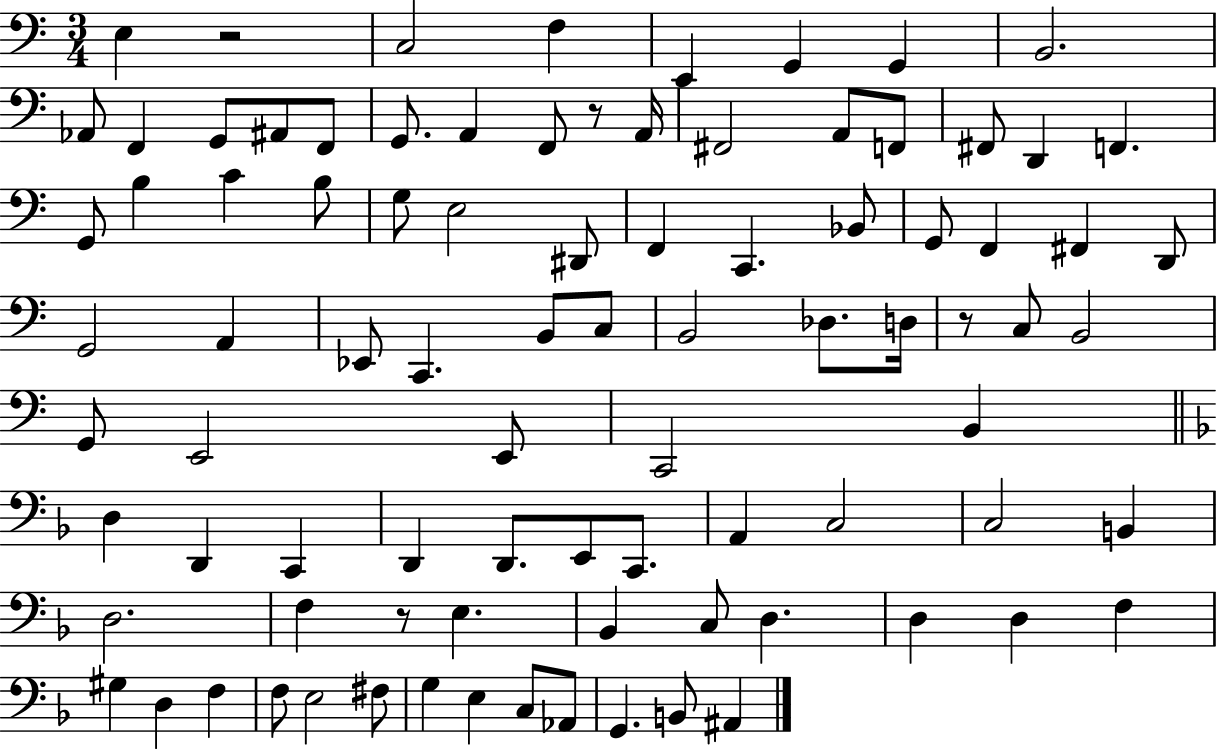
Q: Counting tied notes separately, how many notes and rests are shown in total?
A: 89